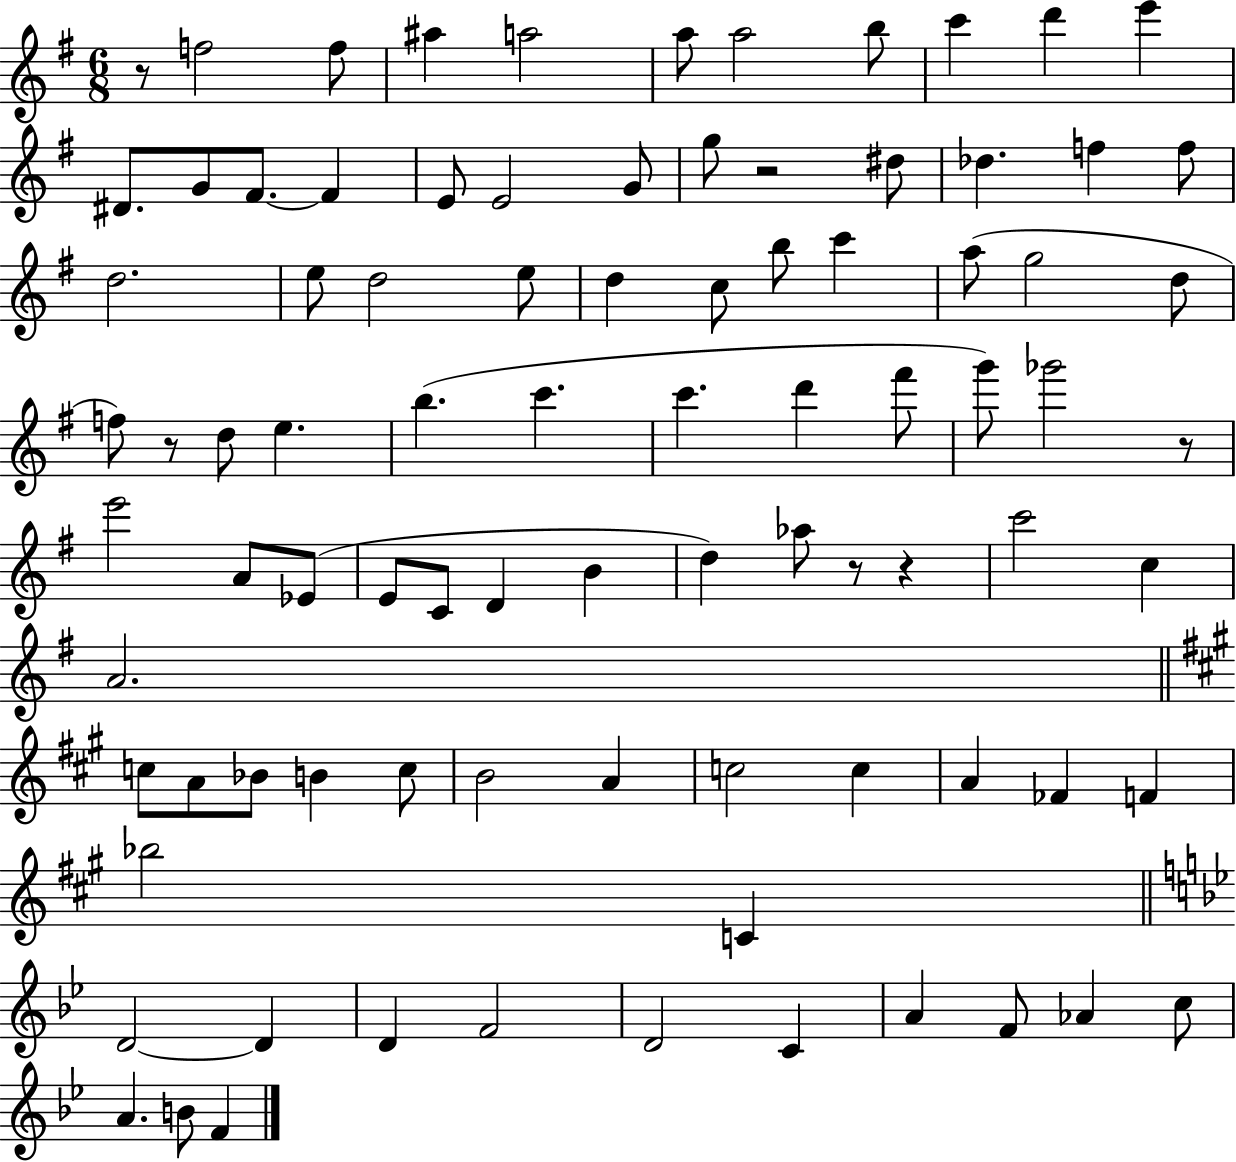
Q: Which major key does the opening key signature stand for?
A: G major